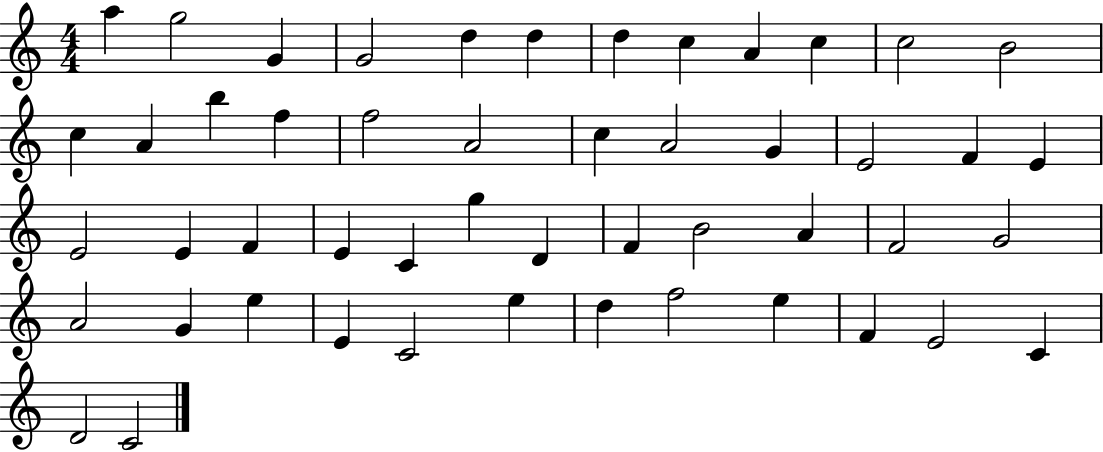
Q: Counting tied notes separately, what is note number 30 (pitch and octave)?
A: G5